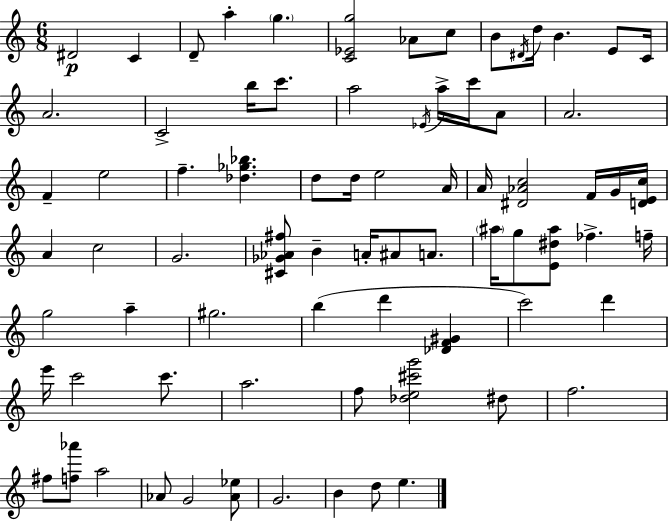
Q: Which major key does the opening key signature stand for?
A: C major